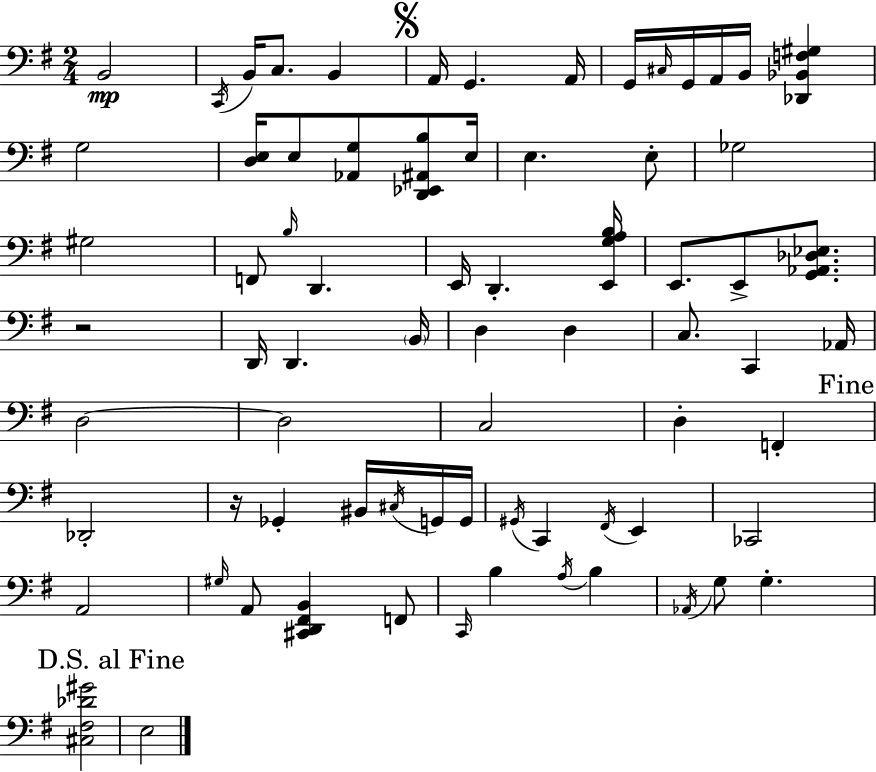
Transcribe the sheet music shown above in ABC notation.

X:1
T:
M:2/4
L:1/8
K:Em clef=bass
!mp!B,,4 | {/C,,/2} B,,/2 C,3/2 B,,2 !segno!| A,,/2 G,,3 A,,/2 | G,,/2 {^C,/2} G,,/2 A,,/2 B,,/2 [_D,,_B,,=F,^G,]2 |
G,4 | [D,E,]/2 E, [_A,,G,] [D,,_E,,^A,,B,] =E,/2 | E,3 .E, | _G,4 |
^G,4 | =F,, {B,/2} D,,3 | E,,/2 .D,,3 [E,,G,A,B,]/2 | E,,3/2 !accent!E,, [G,,_A,,_D,_E,]3/2 |
z4 | D,,/2 D,,3 B,,/2 | D,2 D,2 | C,3/2 C,,2 _A,,/2 |
D,4- | D,4 | C,4 | .D,2 .=F,,2 "^Fine"|
._D,,4 | z/2 ._G,,2 ^B,,/2 {/^C,/2} =G,,/2 =G,,/2 | {/^G,,/2} C,,2 {/F,,/2} E,,2 | _C,,4 |
A,,4 | {^G,/2} A,, [^C,,D,,F,,B,,]2 =F,, | {C,,/2} B,2 {/A,/2} B,2 | {/_A,,/2} G, .G,3 |
[^C,F,_D^G]4 | E,4 "^D.S. al Fine"|]